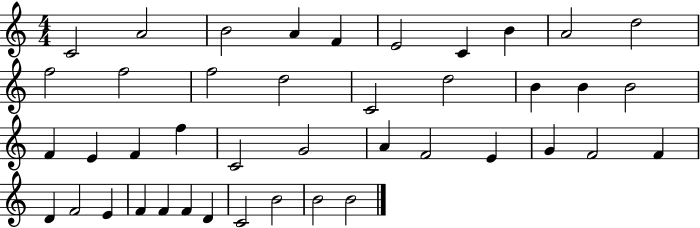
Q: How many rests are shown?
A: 0